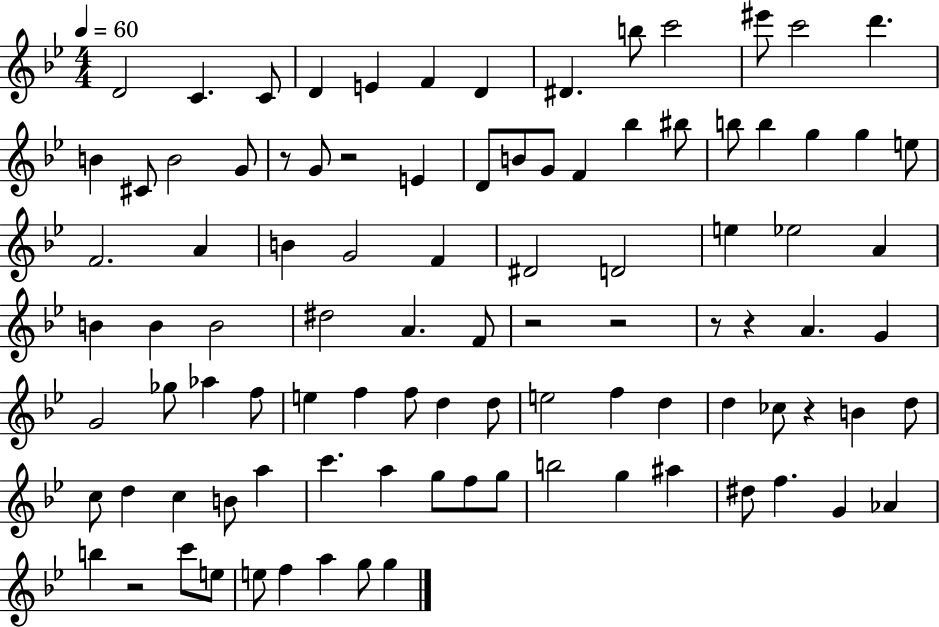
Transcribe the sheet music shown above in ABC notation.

X:1
T:
M:4/4
L:1/8
Q:1/4=60
K:Bb
D4 C3 C | D2 =E2 F2 D2 | ^D3 =b c'4 | ^e' c'4 d'3 |
=B2 ^C =B4 G | z G z4 =E2 | D =B G F2 _b2 ^b | =b =b2 g2 g2 =e |
F6 A2 | =B2 G4 F2 | ^D4 =D4 | =e2 _e4 A2 |
=B2 =B2 =B4 | ^d4 A3 F | z4 z4 | z z2 A3 G2 |
G4 _g _a2 f | =e2 f2 f d2 d | =e4 f2 d2 | d2 _c z2 =B2 d |
c d2 c2 =B a2 | c'3 a2 g f g | =b4 g2 ^a2 | ^d f3 G2 _A2 |
=b2 z4 c' =e | =e f2 a2 g g2 |]